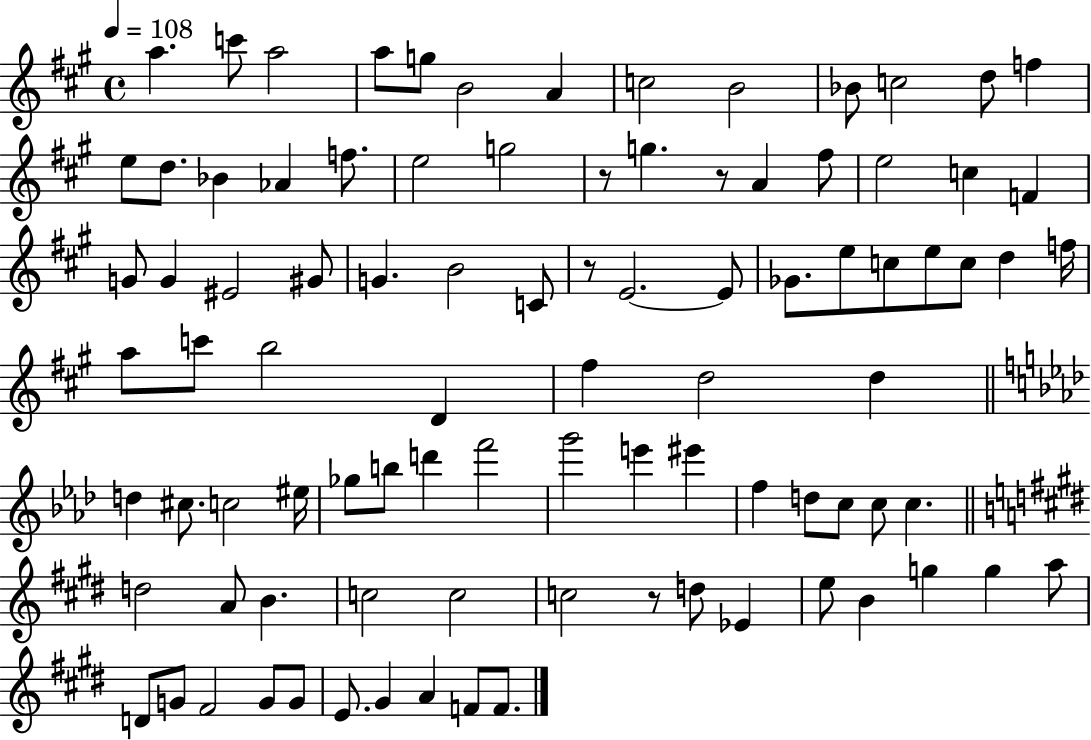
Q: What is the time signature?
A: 4/4